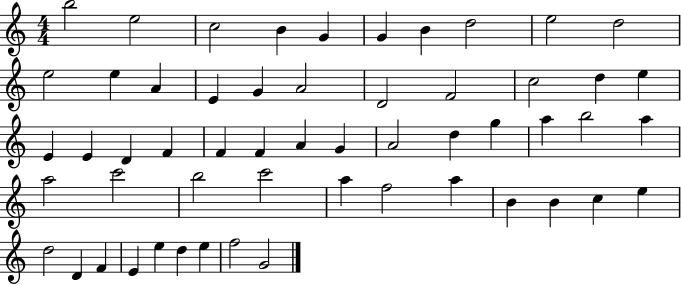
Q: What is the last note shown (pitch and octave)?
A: G4